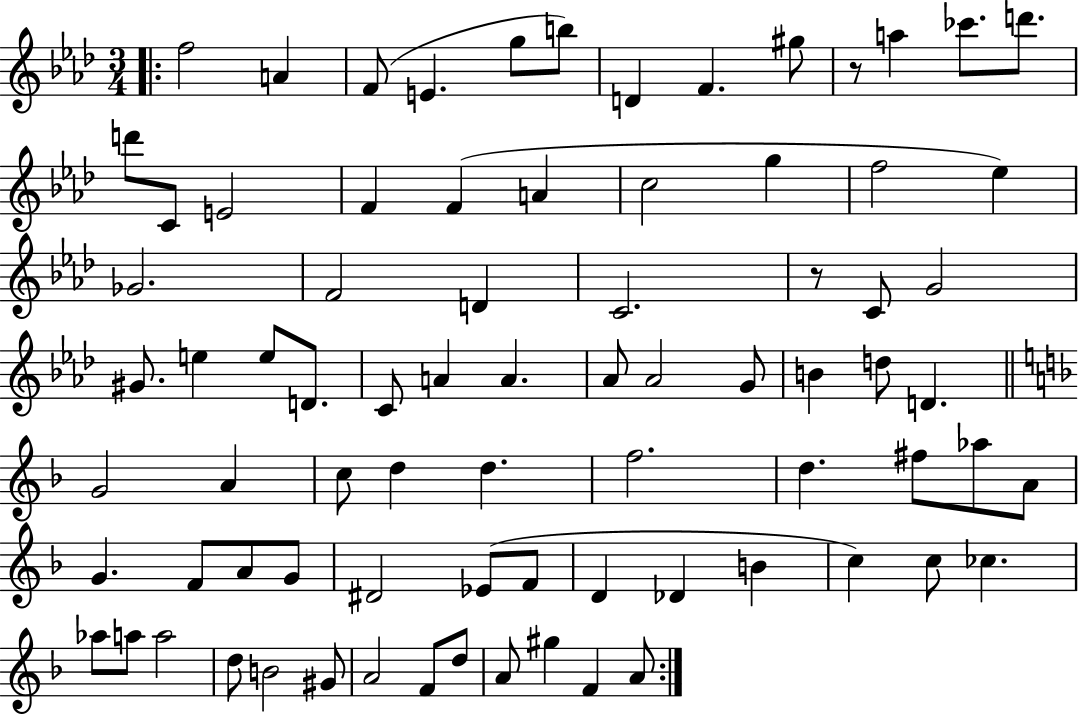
F5/h A4/q F4/e E4/q. G5/e B5/e D4/q F4/q. G#5/e R/e A5/q Cb6/e. D6/e. D6/e C4/e E4/h F4/q F4/q A4/q C5/h G5/q F5/h Eb5/q Gb4/h. F4/h D4/q C4/h. R/e C4/e G4/h G#4/e. E5/q E5/e D4/e. C4/e A4/q A4/q. Ab4/e Ab4/h G4/e B4/q D5/e D4/q. G4/h A4/q C5/e D5/q D5/q. F5/h. D5/q. F#5/e Ab5/e A4/e G4/q. F4/e A4/e G4/e D#4/h Eb4/e F4/e D4/q Db4/q B4/q C5/q C5/e Cb5/q. Ab5/e A5/e A5/h D5/e B4/h G#4/e A4/h F4/e D5/e A4/e G#5/q F4/q A4/e